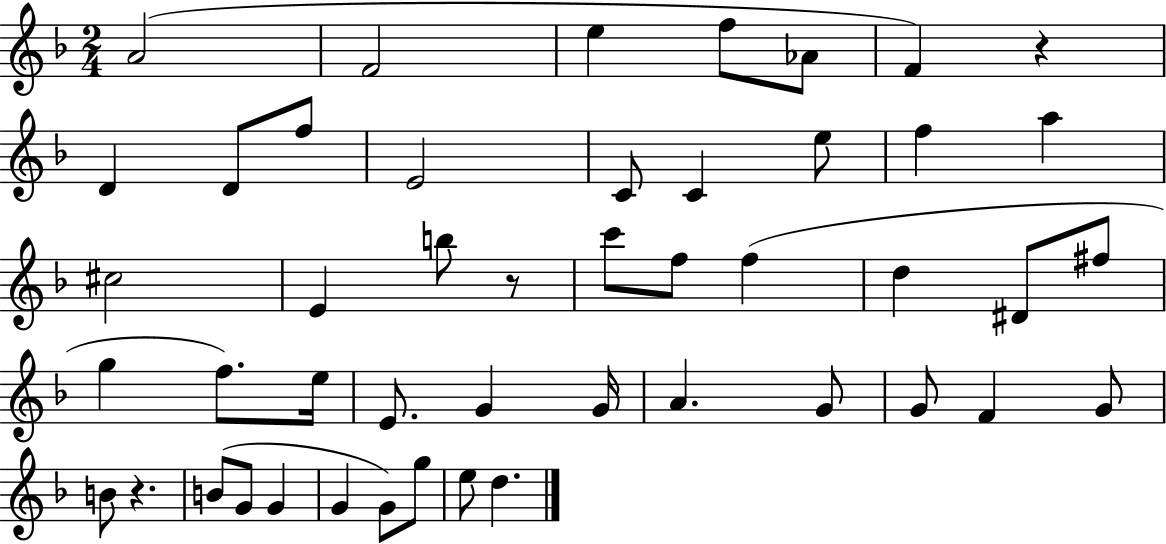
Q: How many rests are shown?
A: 3